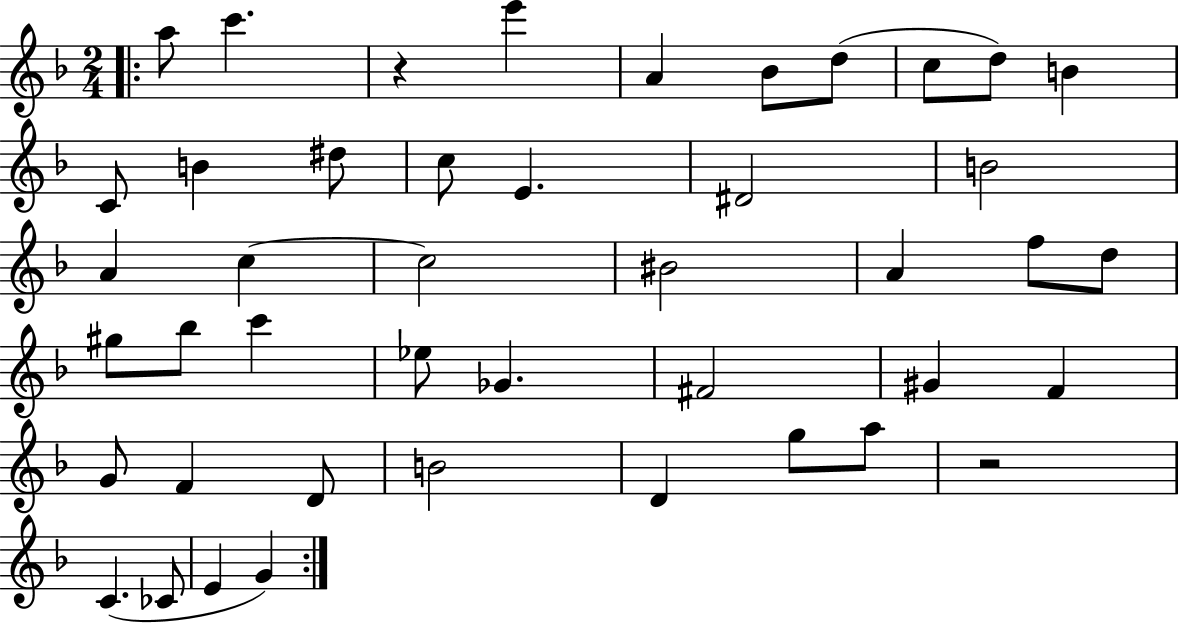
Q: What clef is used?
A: treble